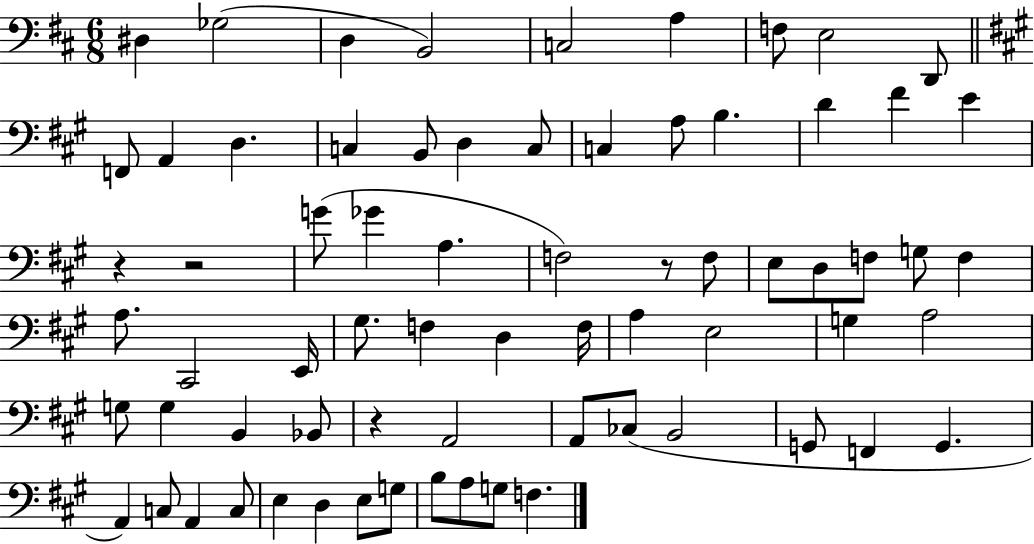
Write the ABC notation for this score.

X:1
T:
M:6/8
L:1/8
K:D clef=bass
^D,2 (_G,4 | D,2 B,,4) | =C,4 A,2 | =F, E,4 D,, ||
K:A clef=bass
=F,, A,,2 D,3 | =C,2 B,, D,2 =C, | =C,2 A, B,3 | D2 F2 E2 |
z2 z4 | (=G _G2 A,3 | =F,4) z =F, | E, D, =F, =G, =F,2 |
A,3/2 C,,4 E,,/2 | G,3/2 =F,2 D,2 =F,/2 | A,2 E,4 | =G,2 A,4 |
=G, =G,2 B,,2 _B,, | z2 A,,4 | A,, (_C, B,,4 | =G,, =F,,2 =G,,3 |
A,,2) =C, A,,2 =C, | E,2 D,2 E, =G, | B, A, =G, =F,3 |]